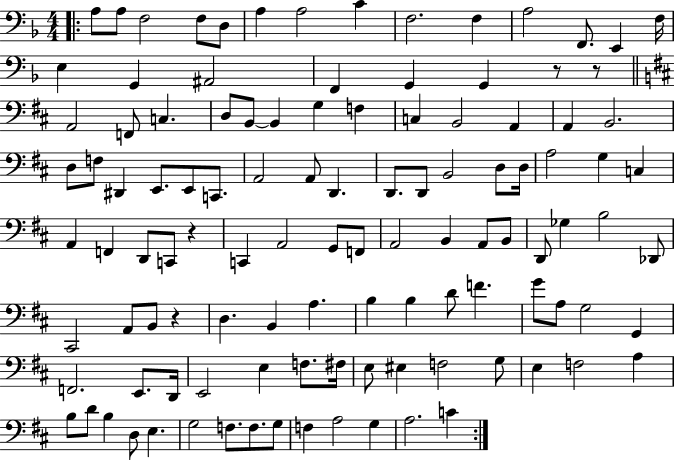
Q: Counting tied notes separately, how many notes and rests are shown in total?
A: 112